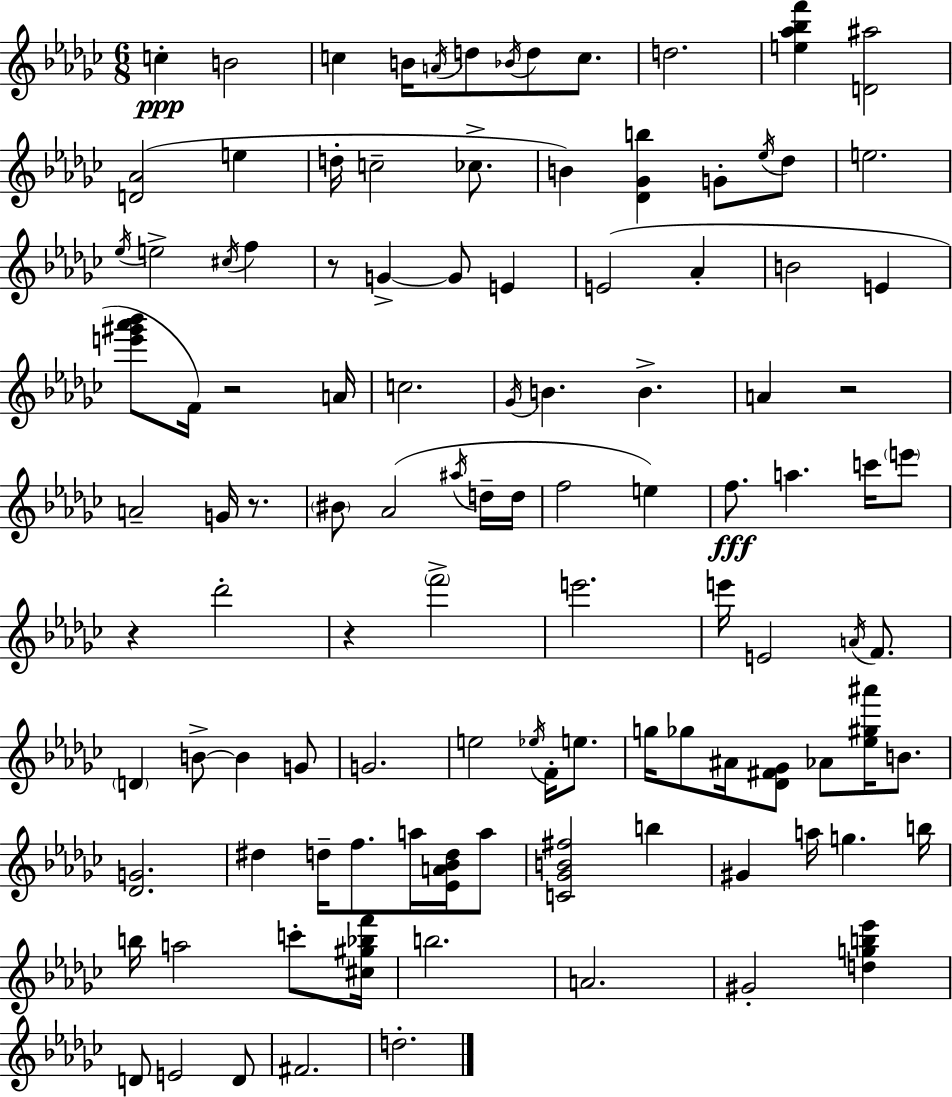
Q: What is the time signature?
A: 6/8